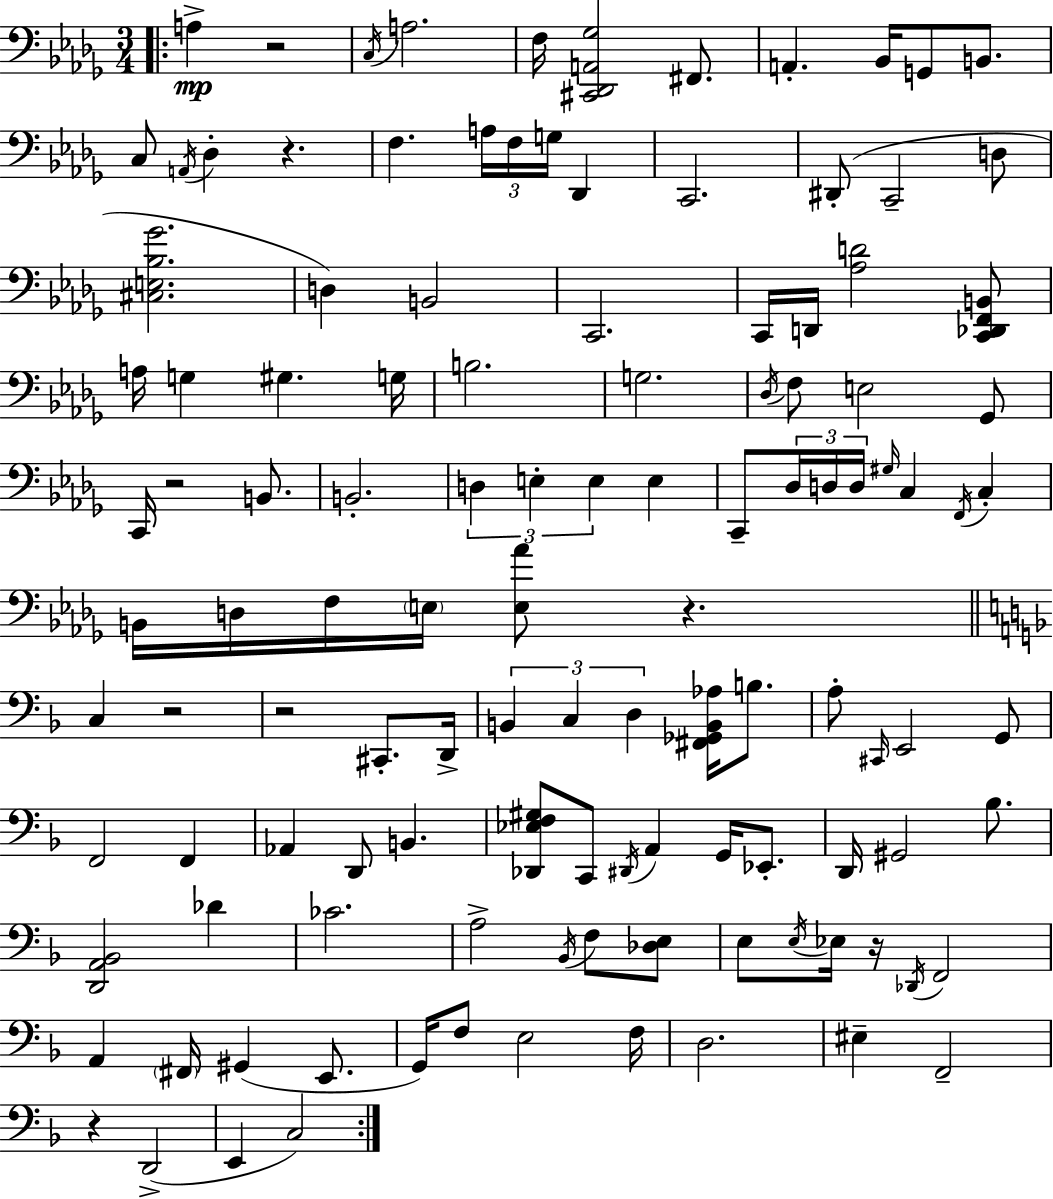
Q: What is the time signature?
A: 3/4